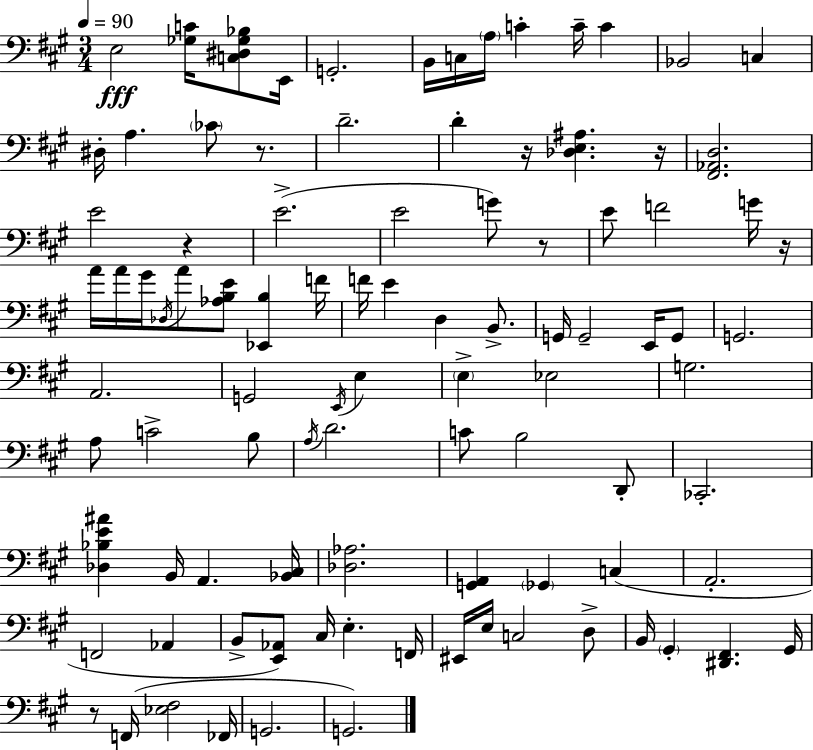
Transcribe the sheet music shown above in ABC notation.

X:1
T:
M:3/4
L:1/8
Q:1/4=90
K:A clef=bass
!fff!E,4 [_G,=C]/2 [=C,^D,_G,_B,] E,,/2 | .=G,,6 | B,,/2 =C,/2 A,/2 .=C2 !tenuto!=C/2 =C2 | _B,,4 =C,2 |
.^D,/2 A,3 _C z3/2 | !tenuto!D6 | .D2 z/2 [_D,E,^A,]3 z/2 | [F,,_A,,D,]6 |
E4 z2 | (!accent!E6 | E4 =G) z | E =F4 =G/2 z/2 |
A/2 A/2 G/2 {/_D,/2} A [_A,B,E] [_E,,B,]2 =F/2 | =F/2 E2 D,2 !accent!B,,3/2 | =G,,/2 !tenuto!=G,,4 E,,/2 =G,, | =G,,6 |
A,,6 | =G,,4 {/E,,/2} E,2 | !accent!E,2 _E,4 | =G,6 |
A, !accent!=C4 B, | {/A,/2} D6 | =C B,4 .D,, | ._C,,6 |
[_D,_B,E^A]2 =B,,/2 =A,,3 [_B,,C,]/2 | [_D,_A,]6 | [=G,,A,,]2 _G,,2 (=C,2 | .A,,6 |
=F,,4 _A,,2 | !accent!B,, [E,,_A,,]) C,/2 .E,3 =F,,/2 | ^E,,/2 =E,/2 =C,4 !accent!D, | B,,/2 .G,,2 [^D,,F,,]3 G,,/2 |
z (=F,,/2 [_E,^F,]4 _F,,/2 | =G,,6 | =G,,6) |]